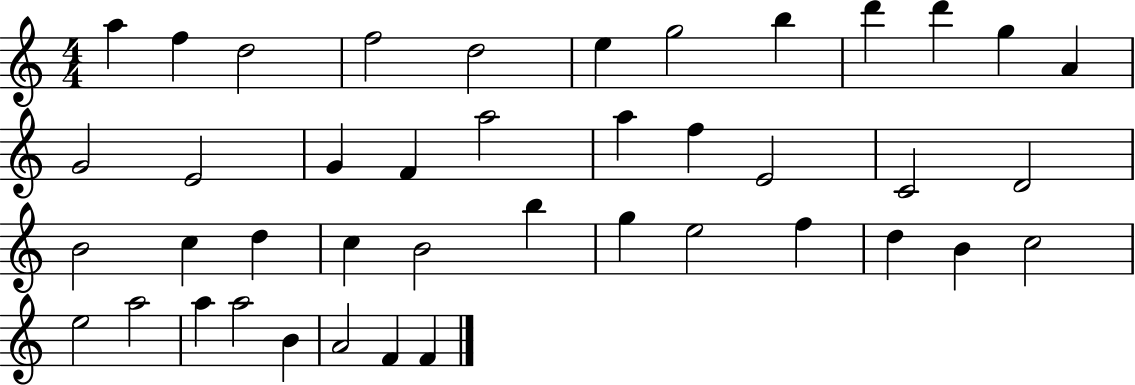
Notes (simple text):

A5/q F5/q D5/h F5/h D5/h E5/q G5/h B5/q D6/q D6/q G5/q A4/q G4/h E4/h G4/q F4/q A5/h A5/q F5/q E4/h C4/h D4/h B4/h C5/q D5/q C5/q B4/h B5/q G5/q E5/h F5/q D5/q B4/q C5/h E5/h A5/h A5/q A5/h B4/q A4/h F4/q F4/q